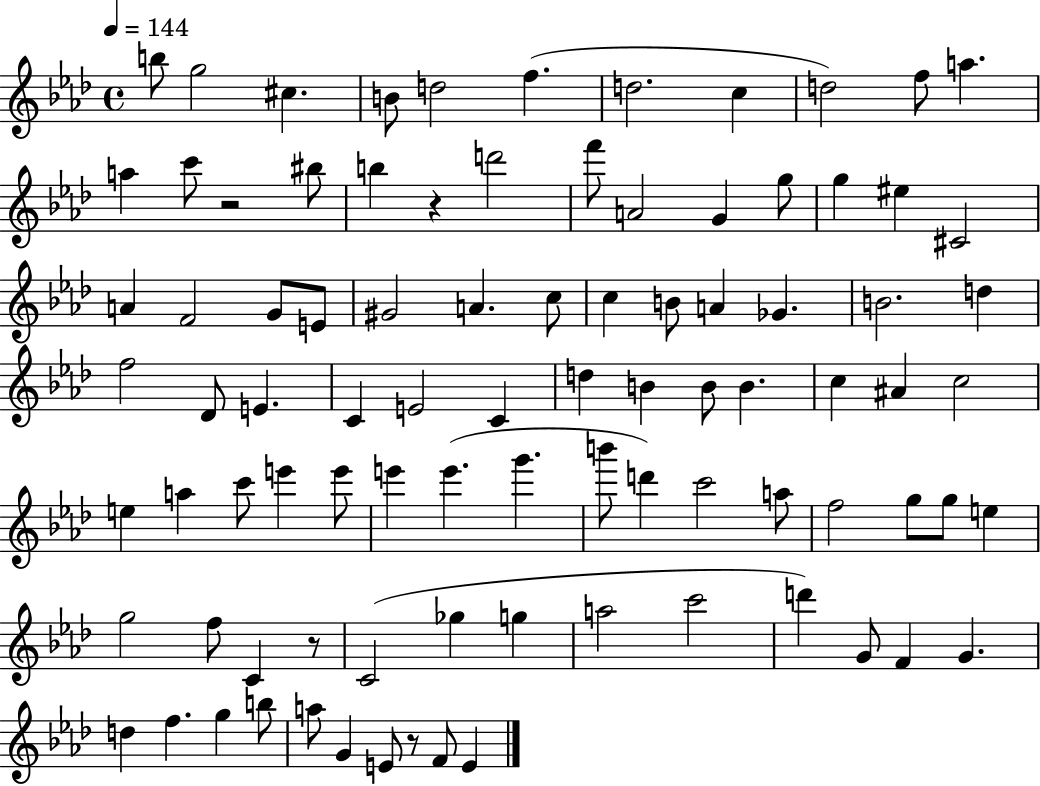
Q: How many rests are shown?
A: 4